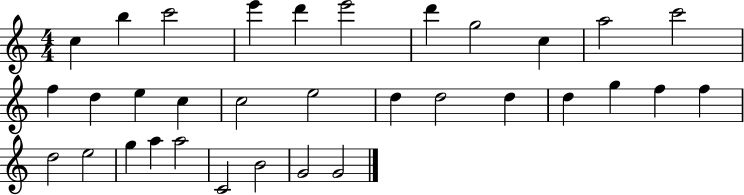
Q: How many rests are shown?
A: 0